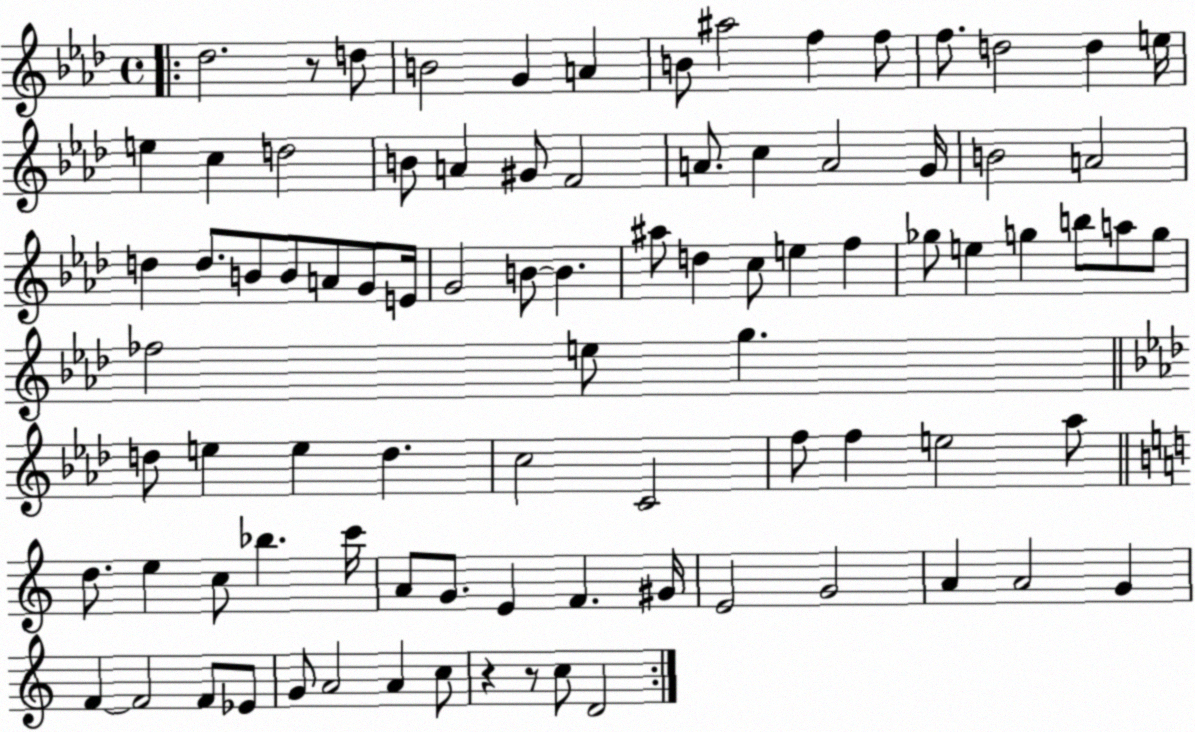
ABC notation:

X:1
T:
M:C
L:1/8
K:Ab
|: d6 z =d | =B4 G2 =A2 | =B ^a4 f2 f | f3/2 =d4 =d2 =e/2 |
=e2 c2 =d4 | =B =A2 ^G F4 | =A3/2 c2 =A4 G/2 | =B4 =A4 |
=d2 =d3/2 =B =B =A G =E/2 | G4 =B- =B3 | ^a =d2 c =e2 f2 | _g =e2 =g2 =b =a =g |
_f4 =e g3 ||
K:Ab
=d =e2 =e2 =d3 | c4 C4 | f f2 =e4 a ||
K:Am
d3/2 e2 c _b3 c'/2 | A G3/2 E2 F3 ^G/2 | E4 G4 | A2 A4 G2 |
F2- F4 F _E | G A4 A2 c | z2 z c D4 :|